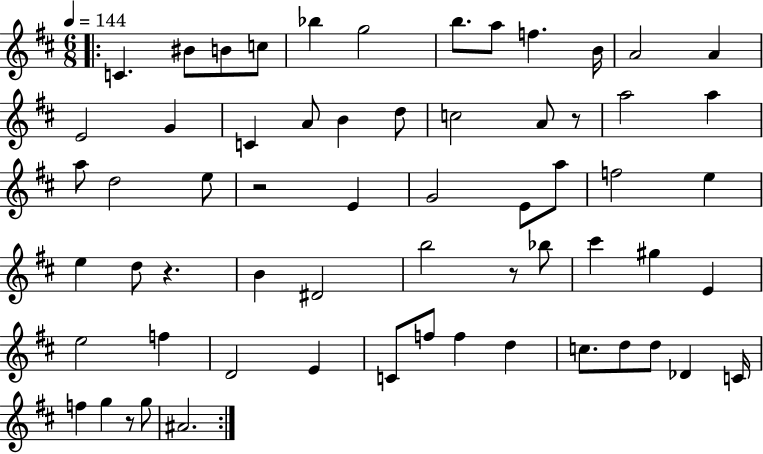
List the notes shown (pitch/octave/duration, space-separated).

C4/q. B#4/e B4/e C5/e Bb5/q G5/h B5/e. A5/e F5/q. B4/s A4/h A4/q E4/h G4/q C4/q A4/e B4/q D5/e C5/h A4/e R/e A5/h A5/q A5/e D5/h E5/e R/h E4/q G4/h E4/e A5/e F5/h E5/q E5/q D5/e R/q. B4/q D#4/h B5/h R/e Bb5/e C#6/q G#5/q E4/q E5/h F5/q D4/h E4/q C4/e F5/e F5/q D5/q C5/e. D5/e D5/e Db4/q C4/s F5/q G5/q R/e G5/e A#4/h.